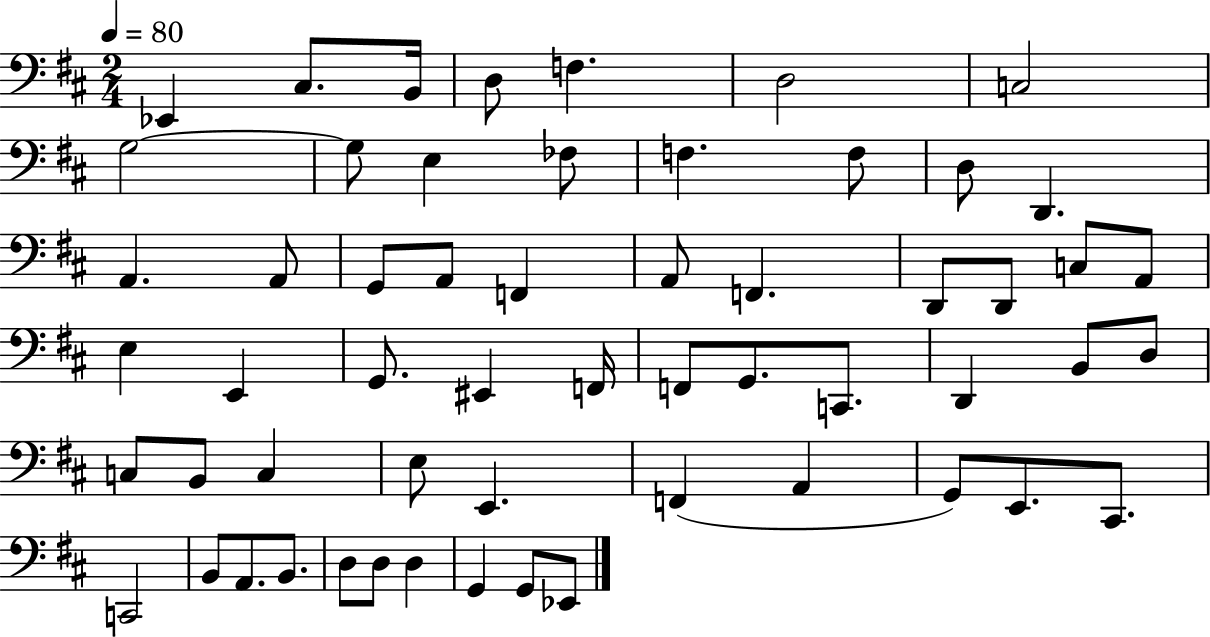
{
  \clef bass
  \numericTimeSignature
  \time 2/4
  \key d \major
  \tempo 4 = 80
  ees,4 cis8. b,16 | d8 f4. | d2 | c2 | \break g2~ | g8 e4 fes8 | f4. f8 | d8 d,4. | \break a,4. a,8 | g,8 a,8 f,4 | a,8 f,4. | d,8 d,8 c8 a,8 | \break e4 e,4 | g,8. eis,4 f,16 | f,8 g,8. c,8. | d,4 b,8 d8 | \break c8 b,8 c4 | e8 e,4. | f,4( a,4 | g,8) e,8. cis,8. | \break c,2 | b,8 a,8. b,8. | d8 d8 d4 | g,4 g,8 ees,8 | \break \bar "|."
}